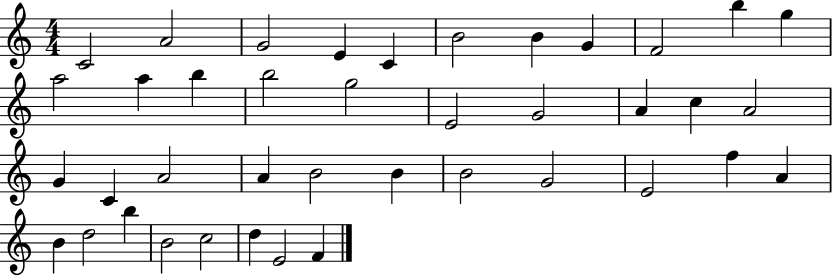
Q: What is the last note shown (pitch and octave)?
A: F4